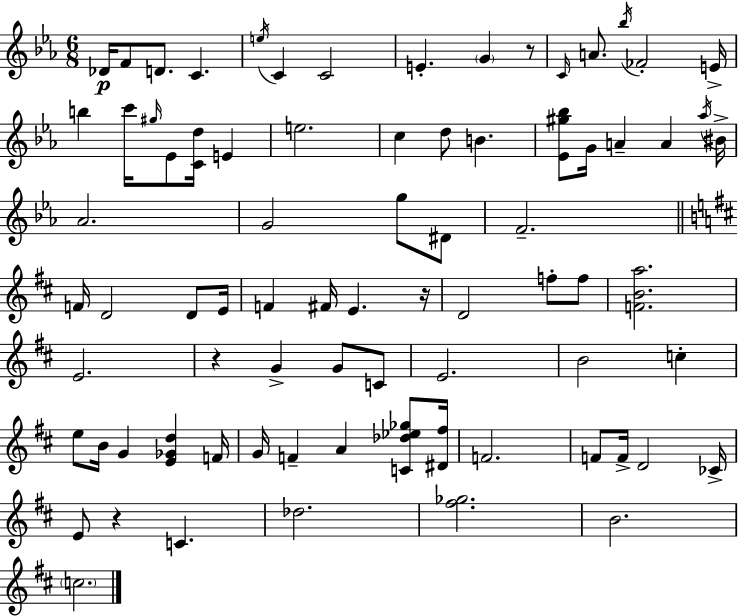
X:1
T:
M:6/8
L:1/8
K:Eb
!p!_D/2 F =D3/2 C3 | {/=e/2} C2 C4 | .=E3 G2 z | {C/2} =A3/2 {/b/2} ._F4 !accent!=E/2 |
=b2 c'/2 {^g/2} E [Cd]/2 =E2 | =e6 | c2 d =B3 | [E^gb] =G/2 !tenuto!=A2 =A2 {/_a/2} !accent!^B/2 |
A6 | G4 g ^D | !tenuto!F6 ||
K:D
=F/2 D4 D E/2 | =F2 ^F/2 E3 z/2 | D4 .=f =f | [=FBa]6 |
E6 | z2 !accent!G2 G =C | E6 | B4 .=c2 |
e B/2 G2 [E_Gd]2 =F/2 | G/2 !tenuto!=F2 A2 [=C_d_e_g] [^D^f]/2 | =F6 | =F !accent!=F/2 D4 !accent!_C/2 |
E z2 =C3 | _d6 | [f_g]6 | B6 |
=c6 |]